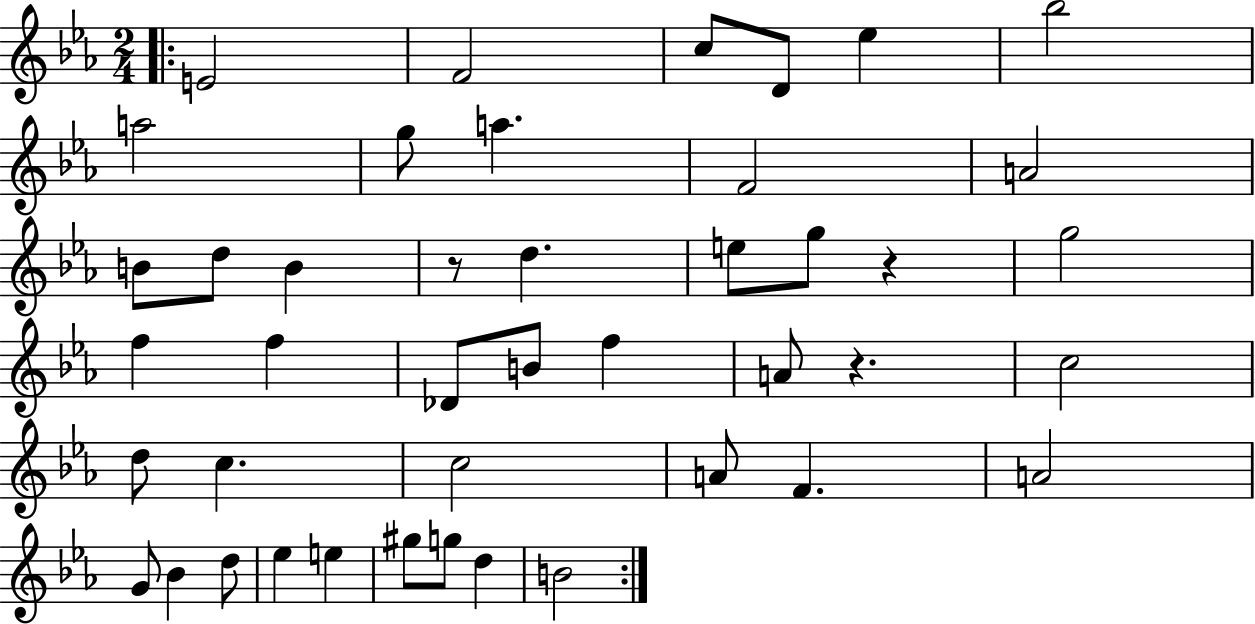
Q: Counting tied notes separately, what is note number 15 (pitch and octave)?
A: D5